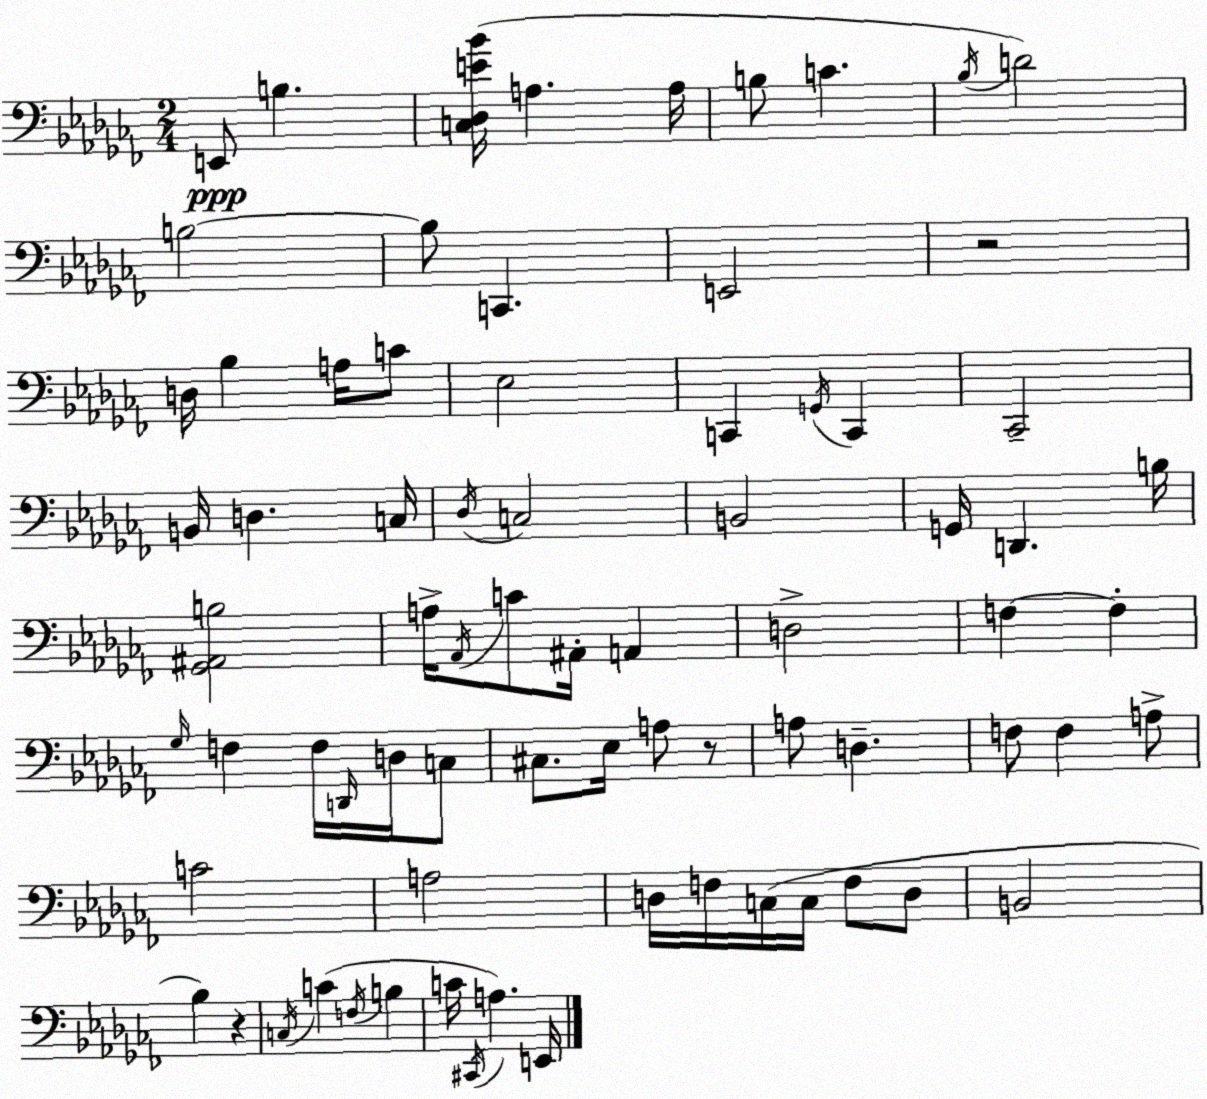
X:1
T:
M:2/4
L:1/8
K:Abm clef=bass
!ppp!=E,, =B,3 | ([=C,D,=EB]/2 =A,3 =A,/2 | =B, =C3 | {/B,/2} =D4) |
=B,4- | =B, =C,,3 | =E,,4 | z4 |
=D,/2 B,2 =A,/2 =C | E,4 | =C,,2 {/=G,,/2} =C,,2 | !tenuto!C,,4 |
=B,,/2 =D,3 =C,/2 | {/D,/2} =C,4 | =B,,4 | =G,,/2 =D,,3 =B,/2 |
[G,,^A,,=B,]4 | !accent!=A,/2 {/_A,,/2} =C .^A,,/2 =A,,2 | !accent!=D,4 | =F,2- .=F,2 |
{G,/2} =F,2 =F,/2 {=D,,/2} =D,/2 =C, | ^C,3/2 E,/2 =A, z | =A, !tenuto!=D,3 | =F, =F,2 !accent!=A, |
=C4 | =A,4 | =D,/2 =F,/2 (=C,/2 =C,/2 =F, =D, | =B,,4 |
B,2) z2 | {/=C,/2} (=C2 {/=F,/2} =B,2 | =C/2 {/^C,,/2} =A,3) =E,,/2 |]